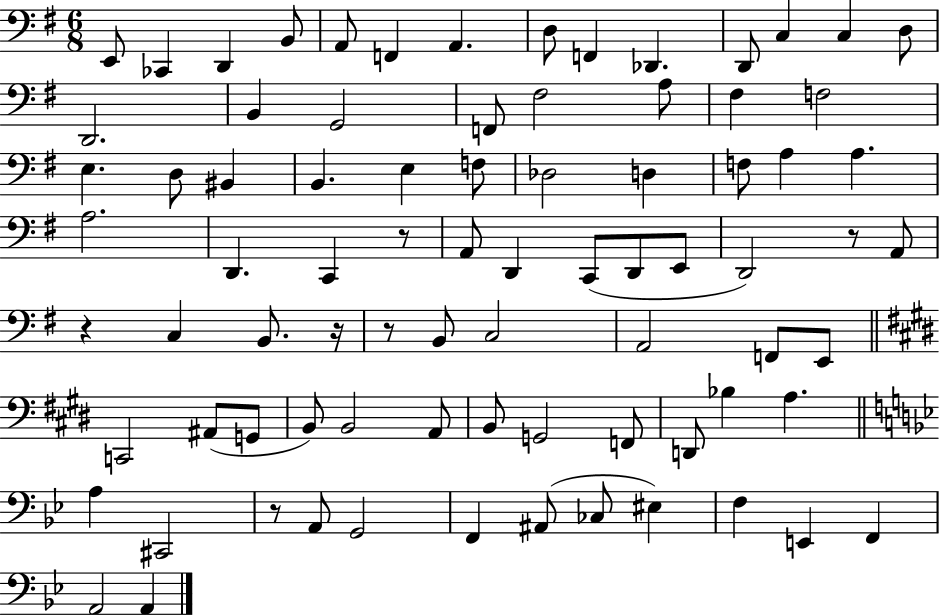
{
  \clef bass
  \numericTimeSignature
  \time 6/8
  \key g \major
  e,8 ces,4 d,4 b,8 | a,8 f,4 a,4. | d8 f,4 des,4. | d,8 c4 c4 d8 | \break d,2. | b,4 g,2 | f,8 fis2 a8 | fis4 f2 | \break e4. d8 bis,4 | b,4. e4 f8 | des2 d4 | f8 a4 a4. | \break a2. | d,4. c,4 r8 | a,8 d,4 c,8( d,8 e,8 | d,2) r8 a,8 | \break r4 c4 b,8. r16 | r8 b,8 c2 | a,2 f,8 e,8 | \bar "||" \break \key e \major c,2 ais,8( g,8 | b,8) b,2 a,8 | b,8 g,2 f,8 | d,8 bes4 a4. | \break \bar "||" \break \key bes \major a4 cis,2 | r8 a,8 g,2 | f,4 ais,8( ces8 eis4) | f4 e,4 f,4 | \break a,2 a,4 | \bar "|."
}